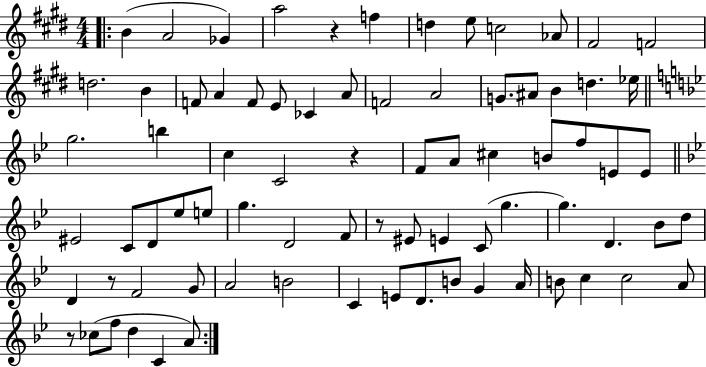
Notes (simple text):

B4/q A4/h Gb4/q A5/h R/q F5/q D5/q E5/e C5/h Ab4/e F#4/h F4/h D5/h. B4/q F4/e A4/q F4/e E4/e Cb4/q A4/e F4/h A4/h G4/e. A#4/e B4/q D5/q. Eb5/s G5/h. B5/q C5/q C4/h R/q F4/e A4/e C#5/q B4/e F5/e E4/e E4/e E#4/h C4/e D4/e Eb5/e E5/e G5/q. D4/h F4/e R/e E#4/e E4/q C4/e G5/q. G5/q. D4/q. Bb4/e D5/e D4/q R/e F4/h G4/e A4/h B4/h C4/q E4/e D4/e. B4/e G4/q A4/s B4/e C5/q C5/h A4/e R/e Cb5/e F5/e D5/q C4/q A4/e